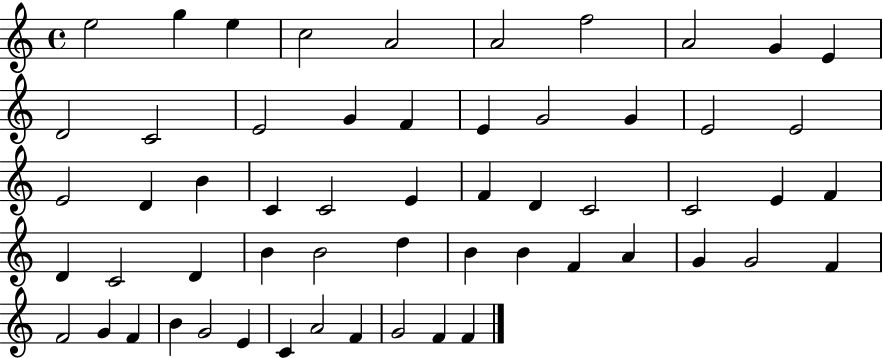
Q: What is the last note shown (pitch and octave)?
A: F4